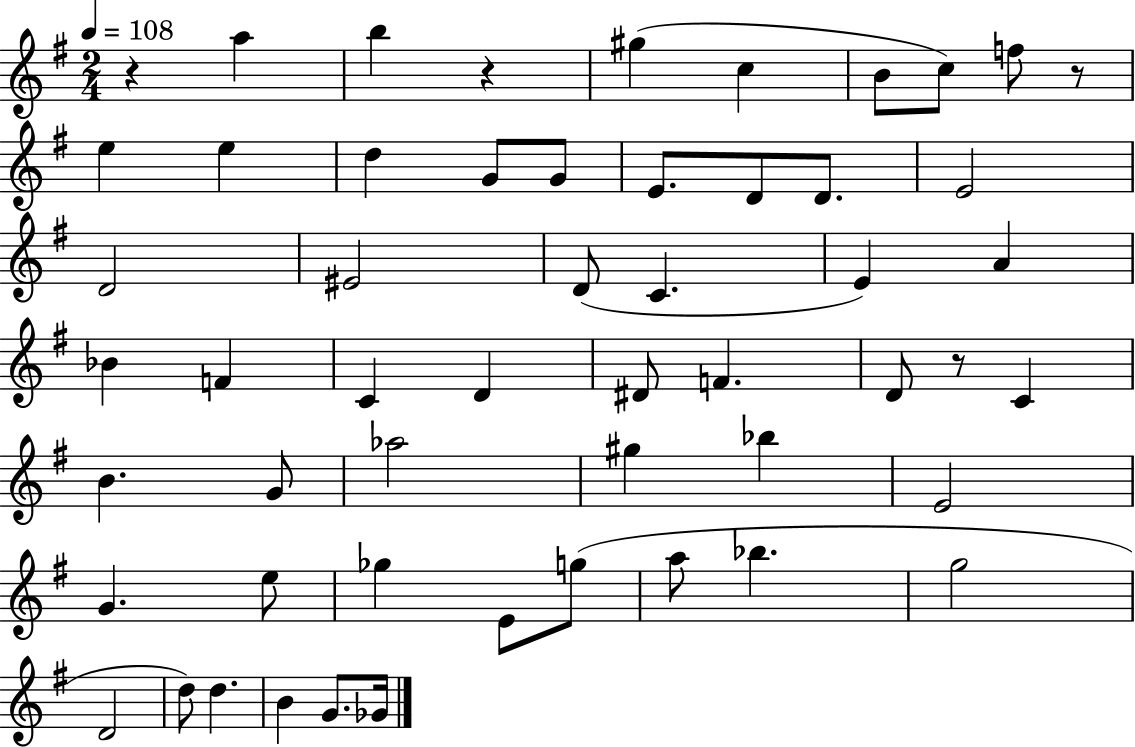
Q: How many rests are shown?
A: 4